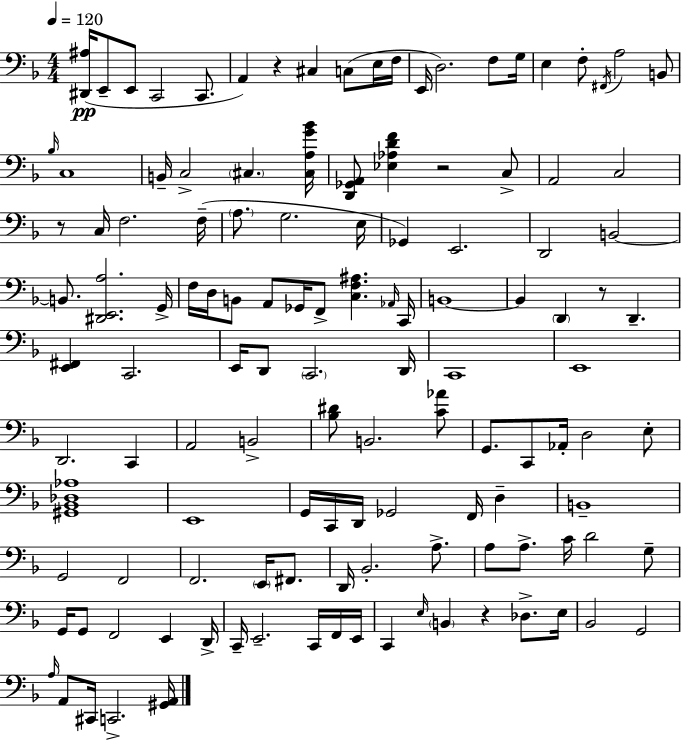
{
  \clef bass
  \numericTimeSignature
  \time 4/4
  \key f \major
  \tempo 4 = 120
  <dis, ais>16(\pp e,8-- e,8 c,2 c,8. | a,4) r4 cis4 c8( e16 f16 | e,16 d2.) f8 g16 | e4 f8-. \acciaccatura { fis,16 } a2 b,8 | \break \grace { bes16 } c1 | b,16-- c2-> \parenthesize cis4. <cis a g' bes'>16 | <d, ges, a,>8 <ees aes d' f'>4 r2 c8-> | a,2 c2 | \break r8 c16 f2. f16--( | \parenthesize a8. g2. e16 | ges,4) e,2. | d,2 b,2~ | \break b,8. <dis, e, a>2. g,16-> | f16 d16 b,8 a,8 ges,16 f,8-> <c f ais>4. \grace { aes,16 } c,16 | b,1~ | b,4 \parenthesize d,4 r8 d,4.-- | \break <e, fis,>4 c,2. | e,16 d,8 \parenthesize c,2. d,16 | c,1 | e,1 | \break d,2. c,4 | a,2 b,2-> | <bes dis'>8 b,2. <c' aes'>8 | g,8. c,8 aes,16-. d2 e8-. | \break <gis, bes, des aes>1 | e,1 | g,16 c,16 d,16 ges,2 f,16 d4-- | b,1-- | \break g,2 f,2 | f,2. \parenthesize e,16 fis,8. | d,16 bes,2.-. a8.-> | a8 a8.-> c'16 d'2 g8-- | \break g,16 g,8 f,2 e,4 d,16-> | c,16-- e,2.-- c,16 f,16 e,16 | c,4 \grace { e16 } \parenthesize b,4 r4 des8.-> e16 | bes,2 g,2 | \break \grace { a16 } a,8 cis,16 c,2.-> <gis, a,>16 | \bar "|."
}